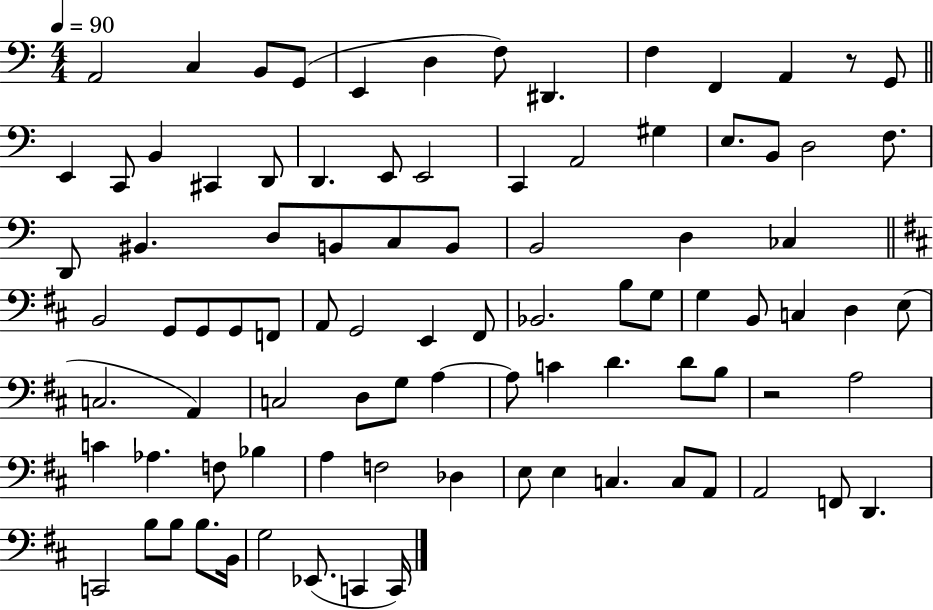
{
  \clef bass
  \numericTimeSignature
  \time 4/4
  \key c \major
  \tempo 4 = 90
  a,2 c4 b,8 g,8( | e,4 d4 f8) dis,4. | f4 f,4 a,4 r8 g,8 | \bar "||" \break \key a \minor e,4 c,8 b,4 cis,4 d,8 | d,4. e,8 e,2 | c,4 a,2 gis4 | e8. b,8 d2 f8. | \break d,8 bis,4. d8 b,8 c8 b,8 | b,2 d4 ces4 | \bar "||" \break \key d \major b,2 g,8 g,8 g,8 f,8 | a,8 g,2 e,4 fis,8 | bes,2. b8 g8 | g4 b,8 c4 d4 e8( | \break c2. a,4) | c2 d8 g8 a4~ | a8 c'4 d'4. d'8 b8 | r2 a2 | \break c'4 aes4. f8 bes4 | a4 f2 des4 | e8 e4 c4. c8 a,8 | a,2 f,8 d,4. | \break c,2 b8 b8 b8. b,16 | g2 ees,8.( c,4 c,16) | \bar "|."
}